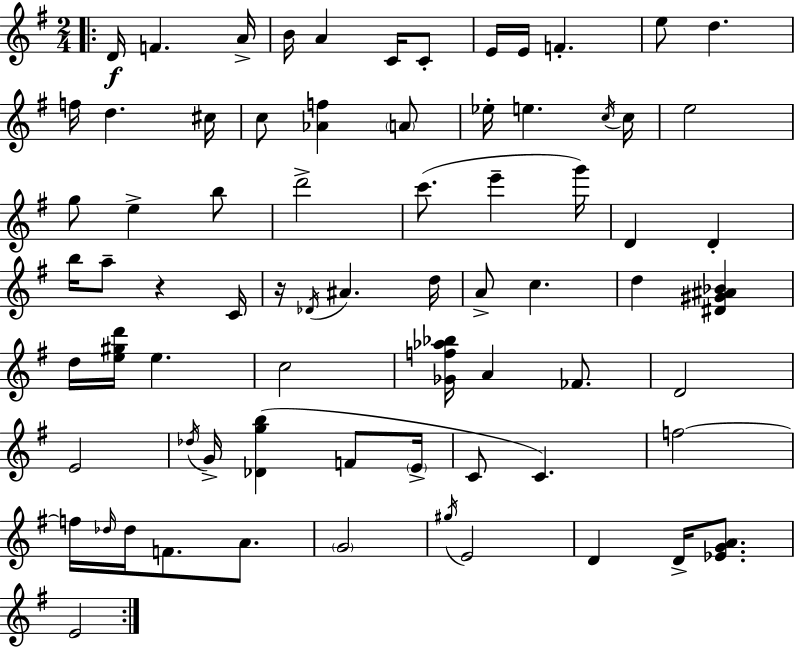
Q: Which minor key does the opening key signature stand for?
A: E minor